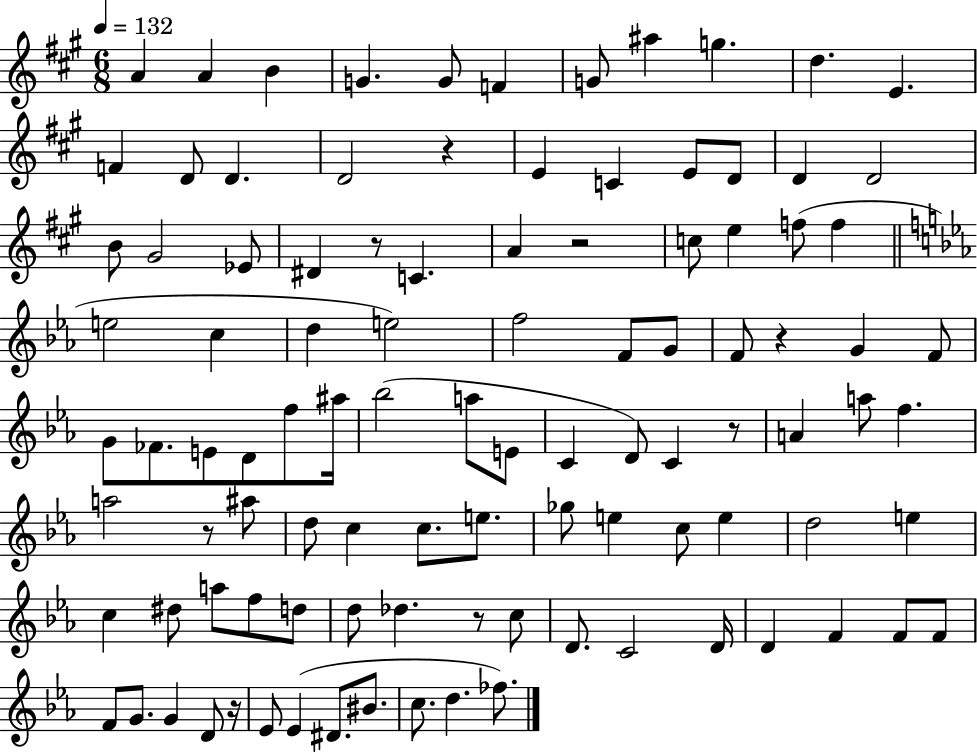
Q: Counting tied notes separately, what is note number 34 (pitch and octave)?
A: D5